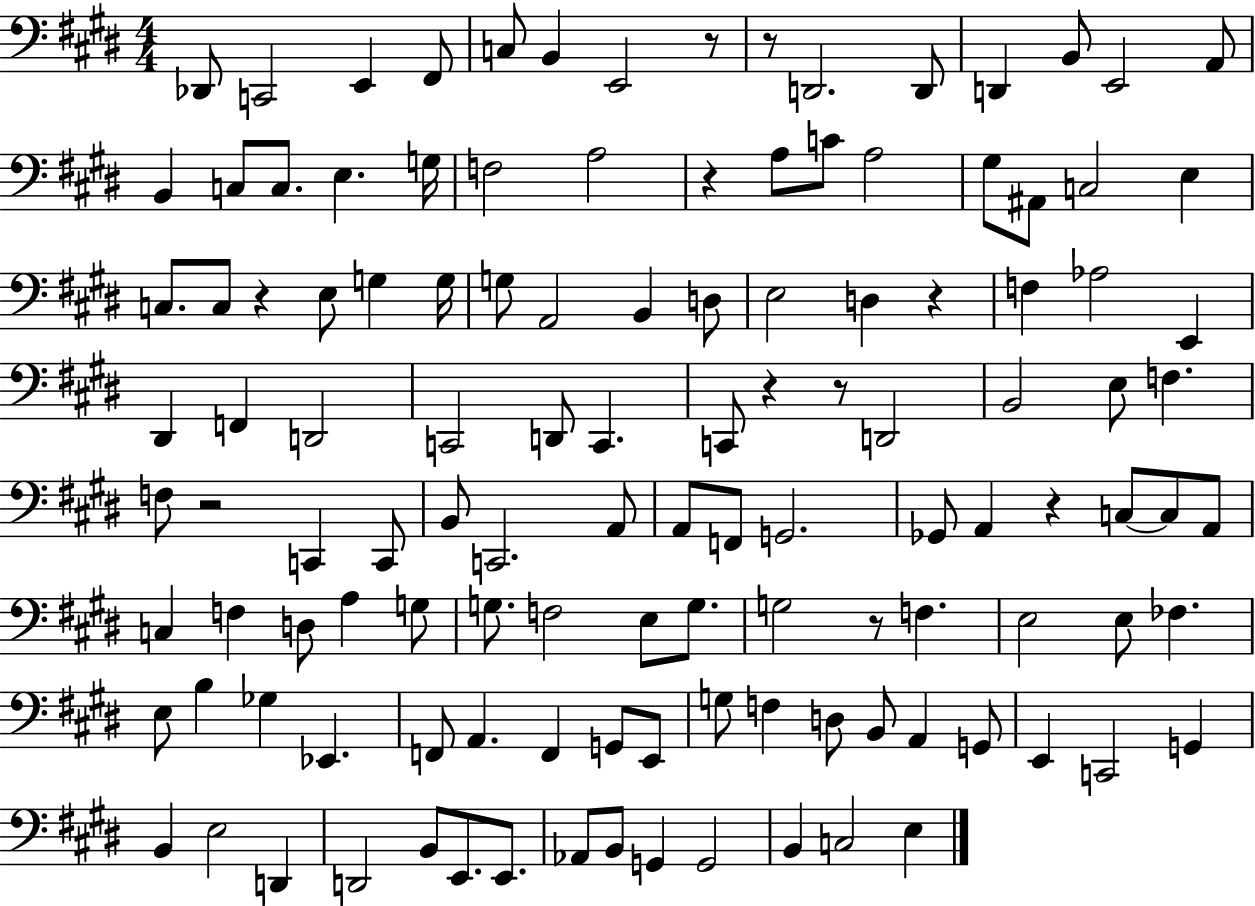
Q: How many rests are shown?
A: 10